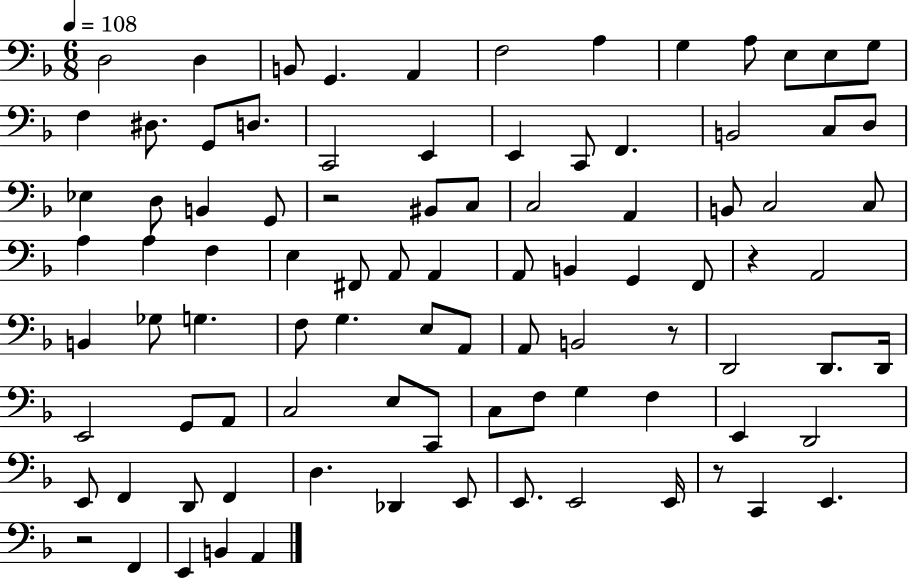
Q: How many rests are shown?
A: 5